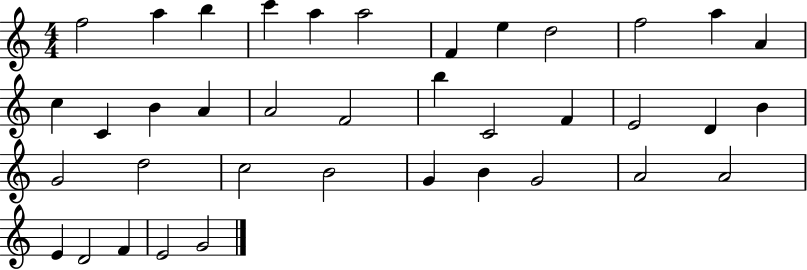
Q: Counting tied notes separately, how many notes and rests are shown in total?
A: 38